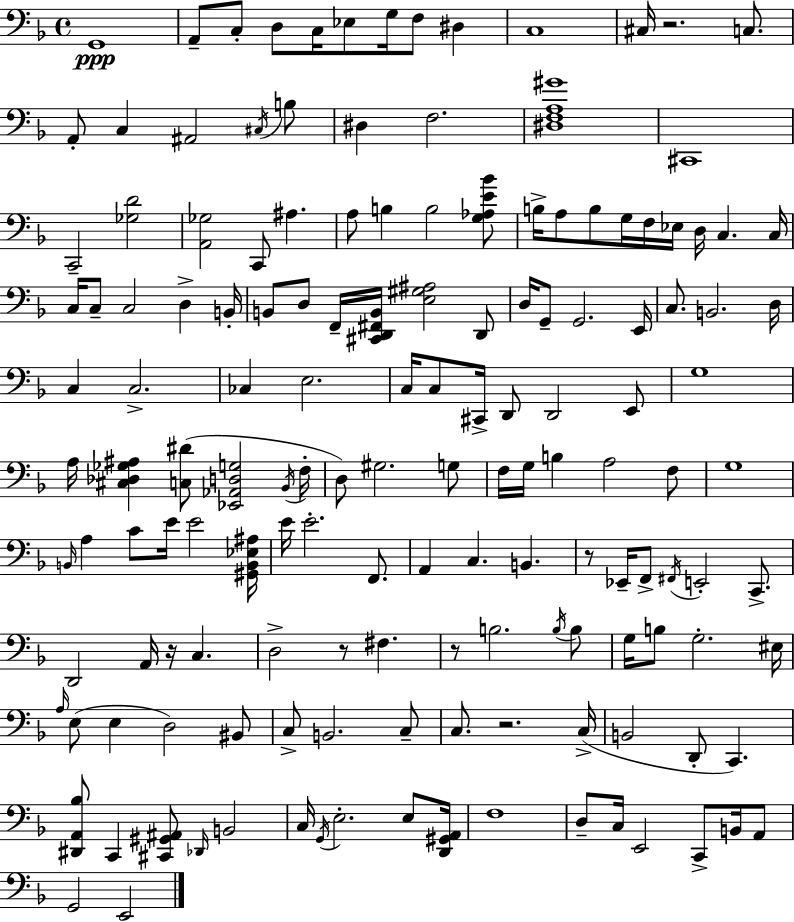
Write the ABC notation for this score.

X:1
T:
M:C
L:1/8
K:Dm clef=bass
!ppp!G,,8 | !tenuto!A,, .C, D, C,/2 _E, G,/2 F, ^D,2 | C,8 | ^C,/2 z6 =C,3/2 |
.A,, C,2 ^A,,4 {/^C,/2} =B, | ^D,2 F,6 | [^D,F,A,^G]8 | ^C,,8 |
!tenuto!C,,4 [_G,D]4 | [A,,_G,]4 C,, ^A,3 | A, =B,2 =B,4 [G,_A,E_B] | !accent!=B,/2 A, =B, G,/2 F,/2 _E,/2 D,/2 C,3 C,/2 |
C,/2 !tenuto!C, C,4 !accent!D,2 .=B,,/2 | =B,, D, !tenuto!F,,/2 [^C,,D,,^F,,=B,,]/2 [E,^G,^A,]4 D,, | D,/2 !tenuto!G,, G,,6 E,,/2 | C,3/2 =B,,6 D,/2 |
C,2 !accent!C,6 | _C,2 E,6 | C,/2 C, !accent!^C,,/2 D,, D,,4 E,, | G,8 |
A,/2 [^C,_D,_G,^A,]2 ([=C,^D] [_E,,_A,,=D,=G,]4 {/B,,/2} .F,/2 | D,) ^G,6 =G, | F,/2 G,/2 =B,2 A,4 F, | G,8 |
{=B,,/2} A,2 C E/2 E4 [^G,,=B,,_E,^A,]/2 | E/2 .E6 F,,3/2 | A,,2 C,3 =B,,3 | z !tenuto!_E,,/2 !accent!F,, {/^F,,/2} .=E,,4 !accent!C,,3/2 |
D,,4 A,,/2 z/2 C,3 | !accent!D,4 z ^F,3 | z =B,6 {/=B,/2} =B, | G,/2 =B, .G,6 ^E,/2 |
{A,/2} (E, E,2 D,4) ^B,, | !accent!C, =B,,6 !tenuto!C, | C,3/2 z6 (!accent!C,/2 | =B,,4 .D,, C,,3) |
[^D,,A,,B,] C,,2 [^C,,^G,,^A,,] {_D,,/2} =B,,4 | C,/2 {/G,,/2} .E,6 E, [D,,^G,,A,,]/2 | F,8 | !tenuto!D, C,/2 E,,4 !accent!C,, =B,,/2 A,, |
G,,4 E,,4 |]